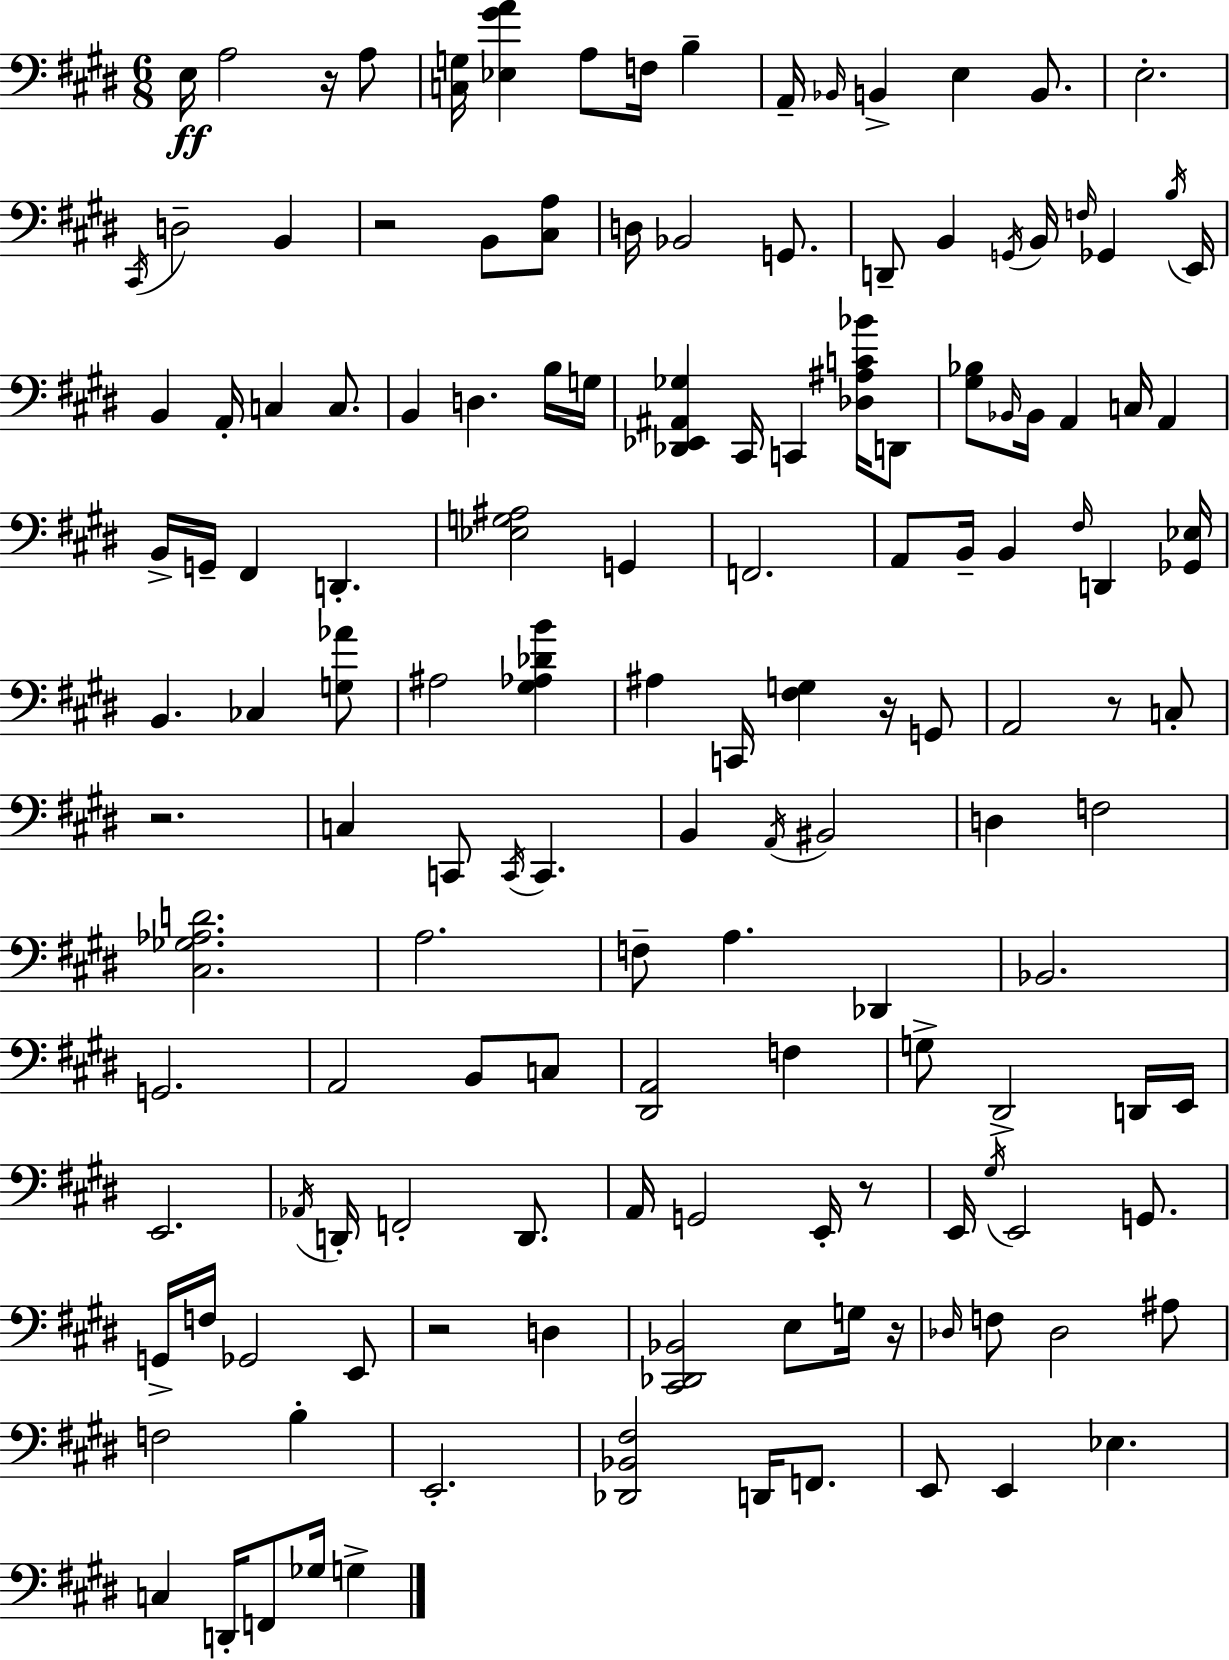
{
  \clef bass
  \numericTimeSignature
  \time 6/8
  \key e \major
  e16\ff a2 r16 a8 | <c g>16 <ees gis' a'>4 a8 f16 b4-- | a,16-- \grace { bes,16 } b,4-> e4 b,8. | e2.-. | \break \acciaccatura { cis,16 } d2-- b,4 | r2 b,8 <cis a>8 | d16 bes,2 g,8. | d,8-- b,4 \acciaccatura { g,16 } b,16 \grace { f16 } ges,4 \acciaccatura { b16 } e,16 | \break b,4 a,16-. c4 c8. | b,4 d4. b16 g16 | <des, ees, ais, ges>4 cis,16 c,4 <des ais c' bes'>16 d,8 | <gis bes>8 \grace { bes,16 } bes,16 a,4 c16 a,4 | \break b,16-> g,16-- fis,4 d,4.-. | <ees g ais>2 g,4 | f,2. | a,8 b,16-- b,4 \grace { fis16 } d,4 <ges, ees>16 | \break b,4. ces4 <g aes'>8 | ais2 <gis aes des' b'>4 | ais4 c,16 <fis g>4 r16 g,8 | a,2 r8 c8-. | \break r2. | c4 c,8 \acciaccatura { c,16 } c,4. | b,4 \acciaccatura { a,16 } bis,2 | d4 f2 | \break <cis ges aes d'>2. | a2. | f8-- a4. des,4 | bes,2. | \break g,2. | a,2 b,8 c8 | <dis, a,>2 f4 | g8-> dis,2-> d,16 e,16 | \break e,2. | \acciaccatura { aes,16 } d,16-. f,2-. d,8. | a,16 g,2 e,16-. r8 | e,16 \acciaccatura { gis16 } e,2 g,8. | \break g,16-> f16 ges,2 e,8 | r2 d4 | <cis, des, bes,>2 e8 g16 r16 | \grace { des16 } f8 des2 ais8 | \break f2 b4-. | e,2.-. | <des, bes, fis>2 d,16 f,8. | e,8 e,4 ees4. | \break c4 d,16-. f,8 ges16 g4-> | \bar "|."
}